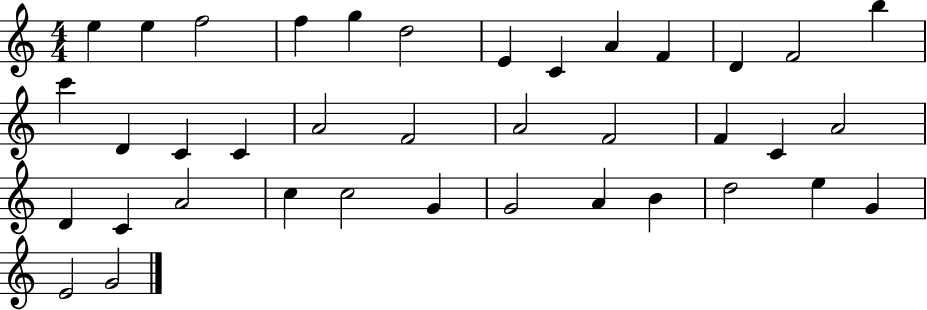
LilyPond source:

{
  \clef treble
  \numericTimeSignature
  \time 4/4
  \key c \major
  e''4 e''4 f''2 | f''4 g''4 d''2 | e'4 c'4 a'4 f'4 | d'4 f'2 b''4 | \break c'''4 d'4 c'4 c'4 | a'2 f'2 | a'2 f'2 | f'4 c'4 a'2 | \break d'4 c'4 a'2 | c''4 c''2 g'4 | g'2 a'4 b'4 | d''2 e''4 g'4 | \break e'2 g'2 | \bar "|."
}